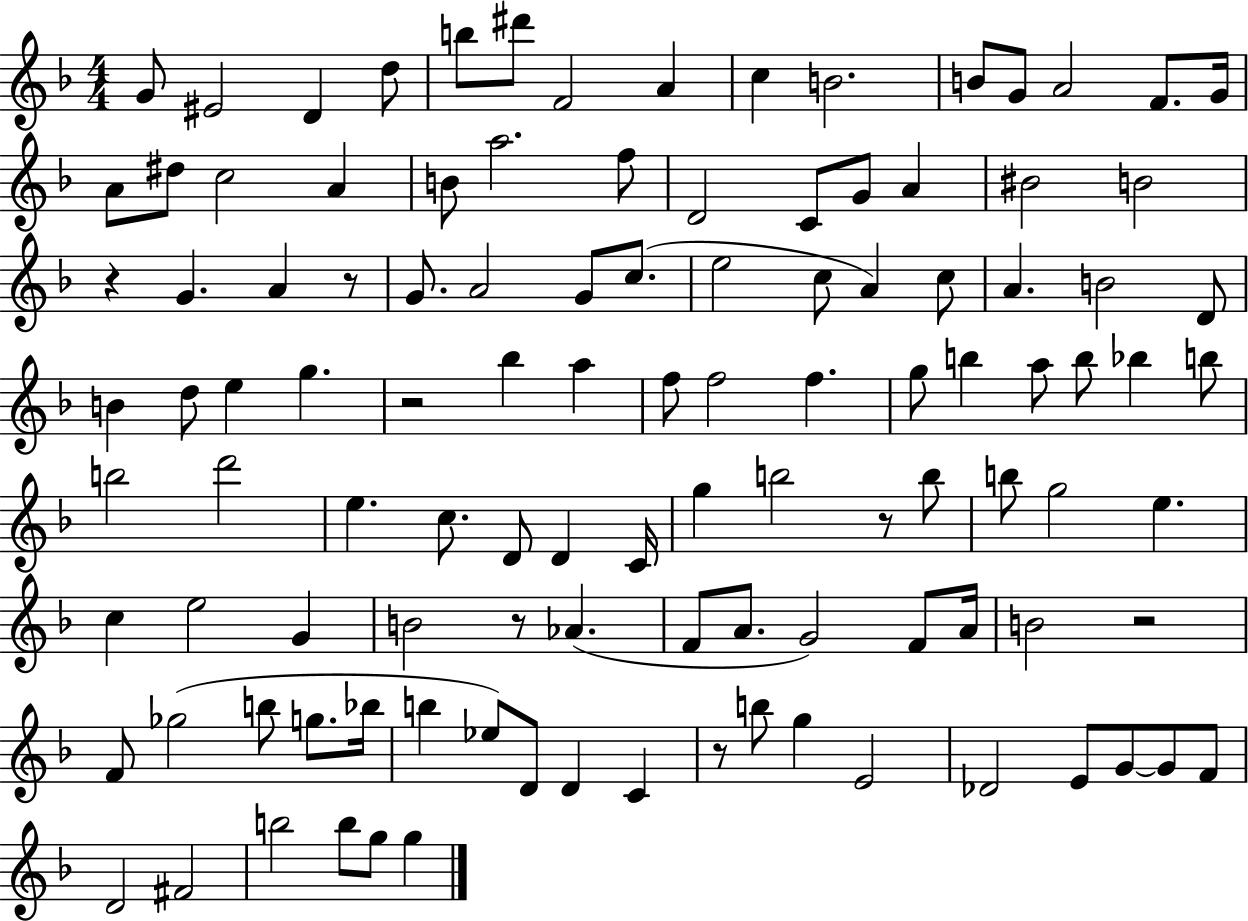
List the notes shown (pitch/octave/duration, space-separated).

G4/e E#4/h D4/q D5/e B5/e D#6/e F4/h A4/q C5/q B4/h. B4/e G4/e A4/h F4/e. G4/s A4/e D#5/e C5/h A4/q B4/e A5/h. F5/e D4/h C4/e G4/e A4/q B#4/h B4/h R/q G4/q. A4/q R/e G4/e. A4/h G4/e C5/e. E5/h C5/e A4/q C5/e A4/q. B4/h D4/e B4/q D5/e E5/q G5/q. R/h Bb5/q A5/q F5/e F5/h F5/q. G5/e B5/q A5/e B5/e Bb5/q B5/e B5/h D6/h E5/q. C5/e. D4/e D4/q C4/s G5/q B5/h R/e B5/e B5/e G5/h E5/q. C5/q E5/h G4/q B4/h R/e Ab4/q. F4/e A4/e. G4/h F4/e A4/s B4/h R/h F4/e Gb5/h B5/e G5/e. Bb5/s B5/q Eb5/e D4/e D4/q C4/q R/e B5/e G5/q E4/h Db4/h E4/e G4/e G4/e F4/e D4/h F#4/h B5/h B5/e G5/e G5/q